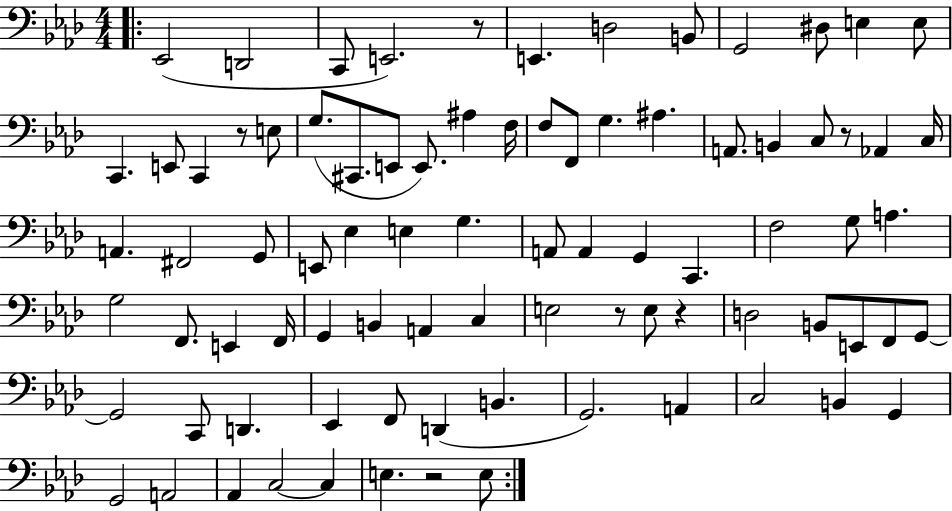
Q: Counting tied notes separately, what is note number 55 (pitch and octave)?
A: D3